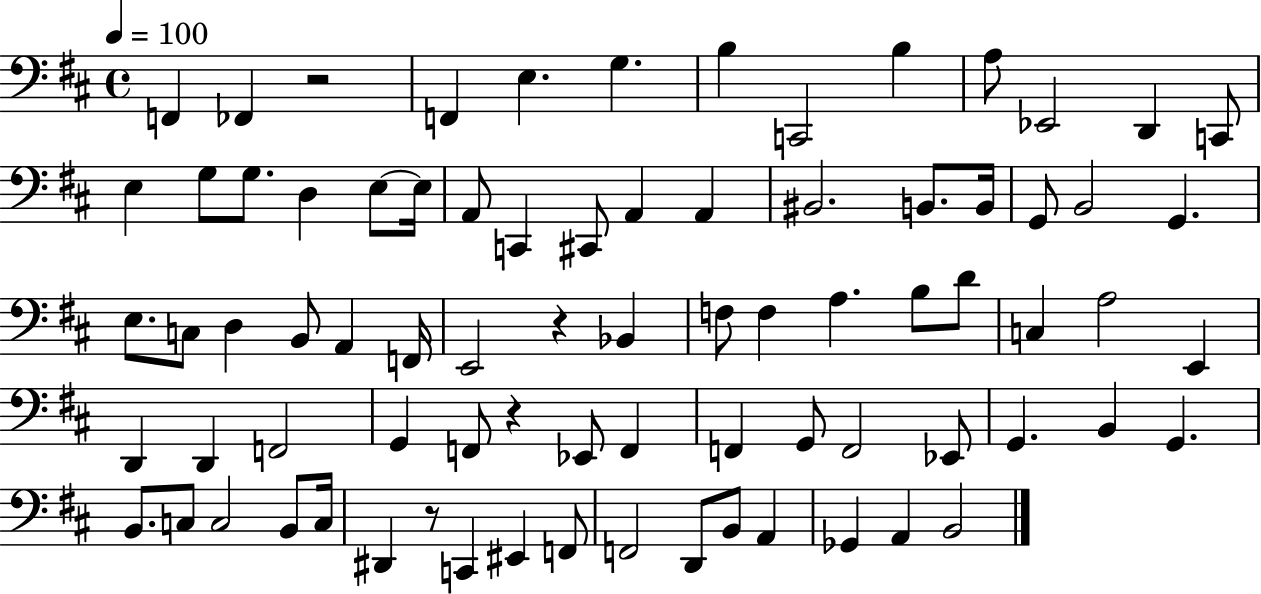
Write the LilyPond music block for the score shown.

{
  \clef bass
  \time 4/4
  \defaultTimeSignature
  \key d \major
  \tempo 4 = 100
  f,4 fes,4 r2 | f,4 e4. g4. | b4 c,2 b4 | a8 ees,2 d,4 c,8 | \break e4 g8 g8. d4 e8~ e16 | a,8 c,4 cis,8 a,4 a,4 | bis,2. b,8. b,16 | g,8 b,2 g,4. | \break e8. c8 d4 b,8 a,4 f,16 | e,2 r4 bes,4 | f8 f4 a4. b8 d'8 | c4 a2 e,4 | \break d,4 d,4 f,2 | g,4 f,8 r4 ees,8 f,4 | f,4 g,8 f,2 ees,8 | g,4. b,4 g,4. | \break b,8. c8 c2 b,8 c16 | dis,4 r8 c,4 eis,4 f,8 | f,2 d,8 b,8 a,4 | ges,4 a,4 b,2 | \break \bar "|."
}